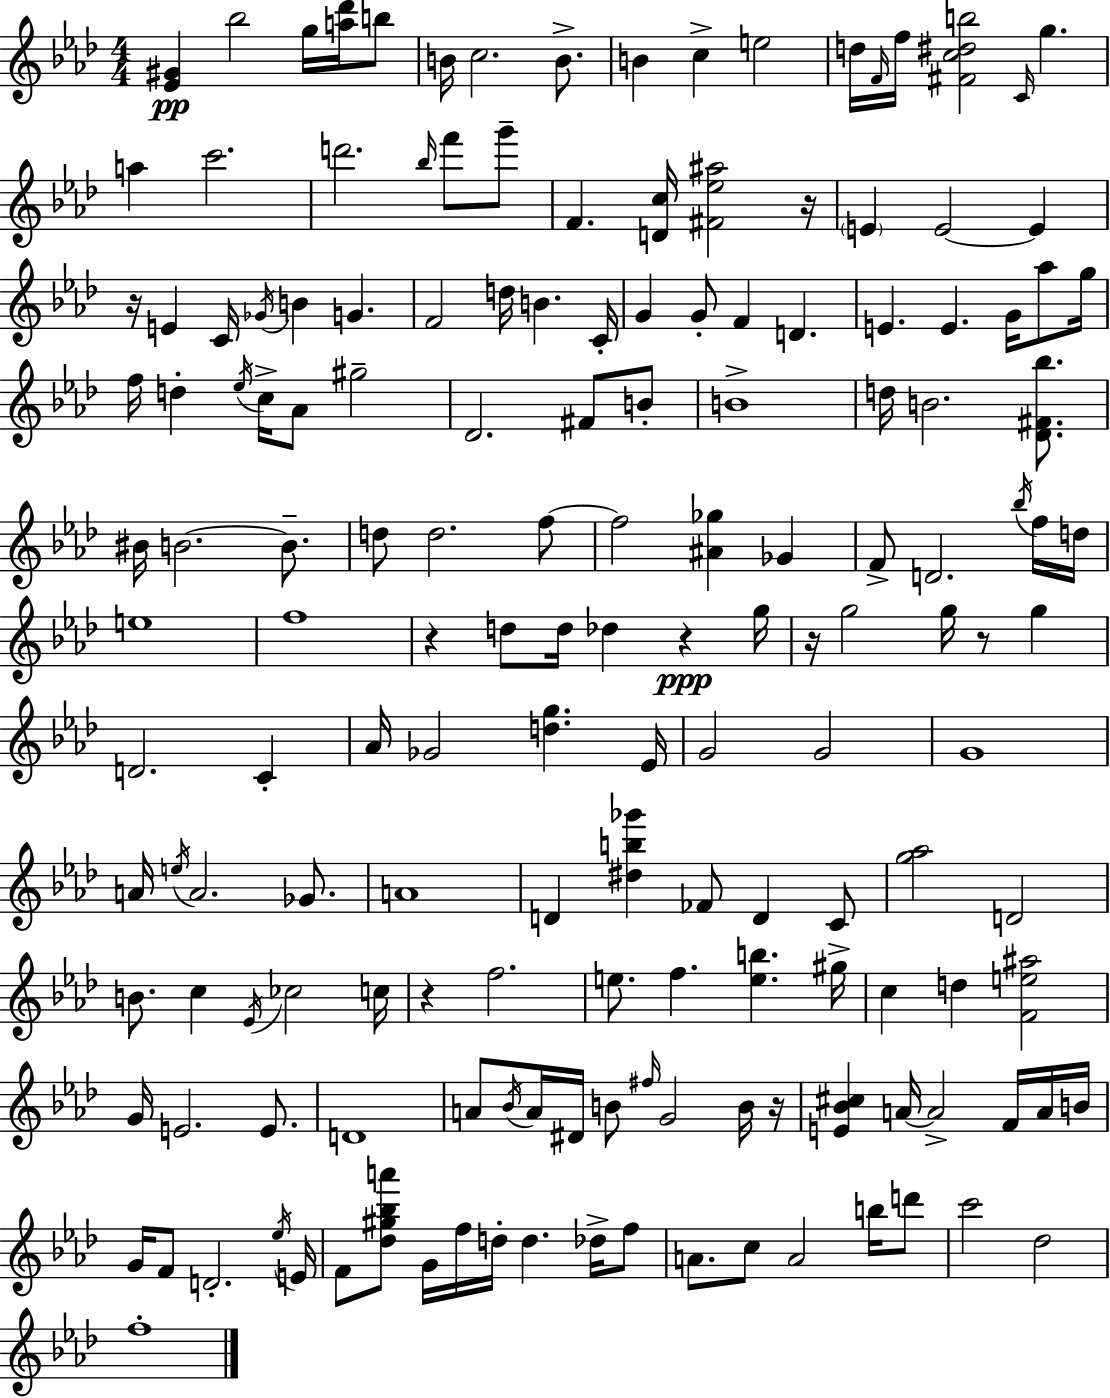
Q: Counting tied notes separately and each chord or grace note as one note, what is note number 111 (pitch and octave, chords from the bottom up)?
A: E5